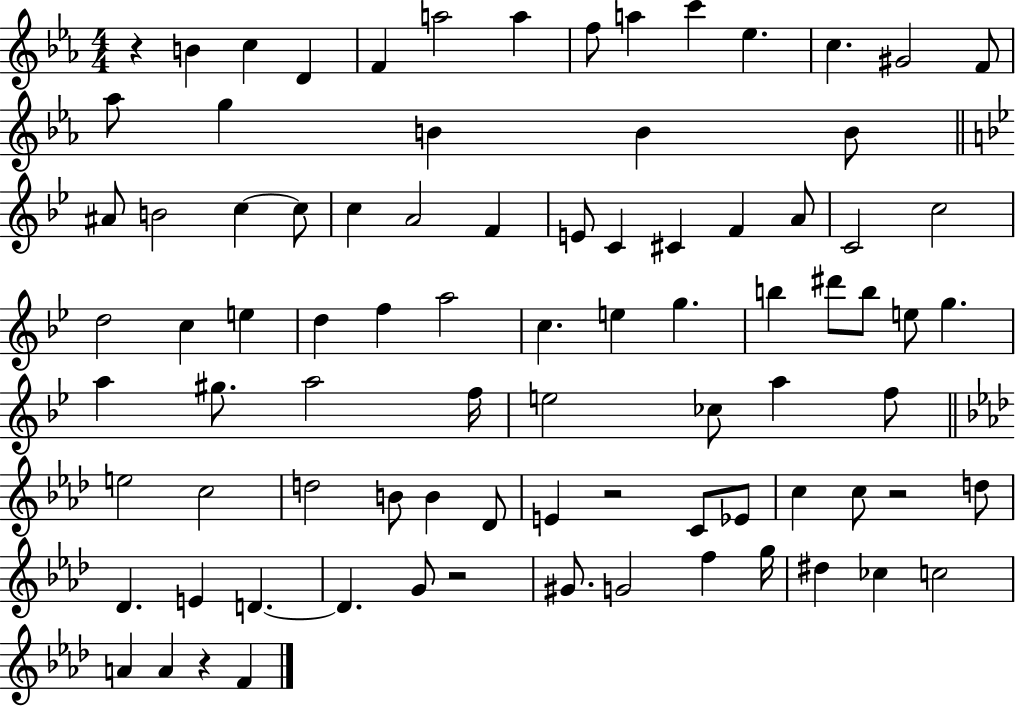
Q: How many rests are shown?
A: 5